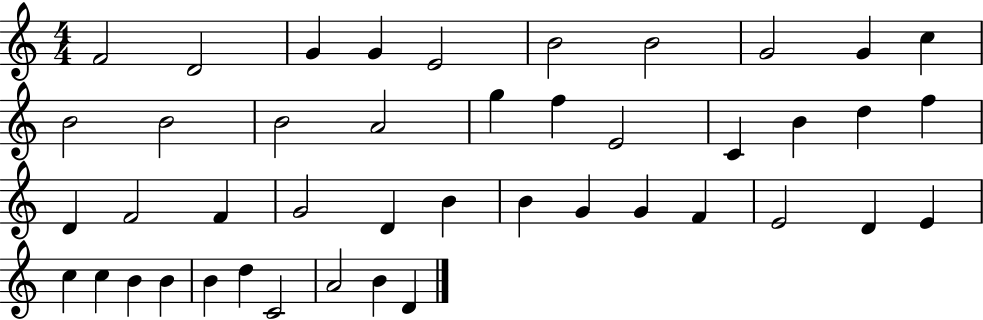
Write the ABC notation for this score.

X:1
T:
M:4/4
L:1/8
K:C
F4 D4 | G2 G2 E4 | B4 B4 | G4 G2 c2 |
B4 B4 | B4 A4 | g2 f2 E4 | C2 B2 d2 f2 |
D2 F4 F2 | G4 D2 B2 | B2 G2 G2 F2 | E4 D2 E2 |
c2 c2 B2 B2 | B2 d2 C4 | A4 B2 D2 |]